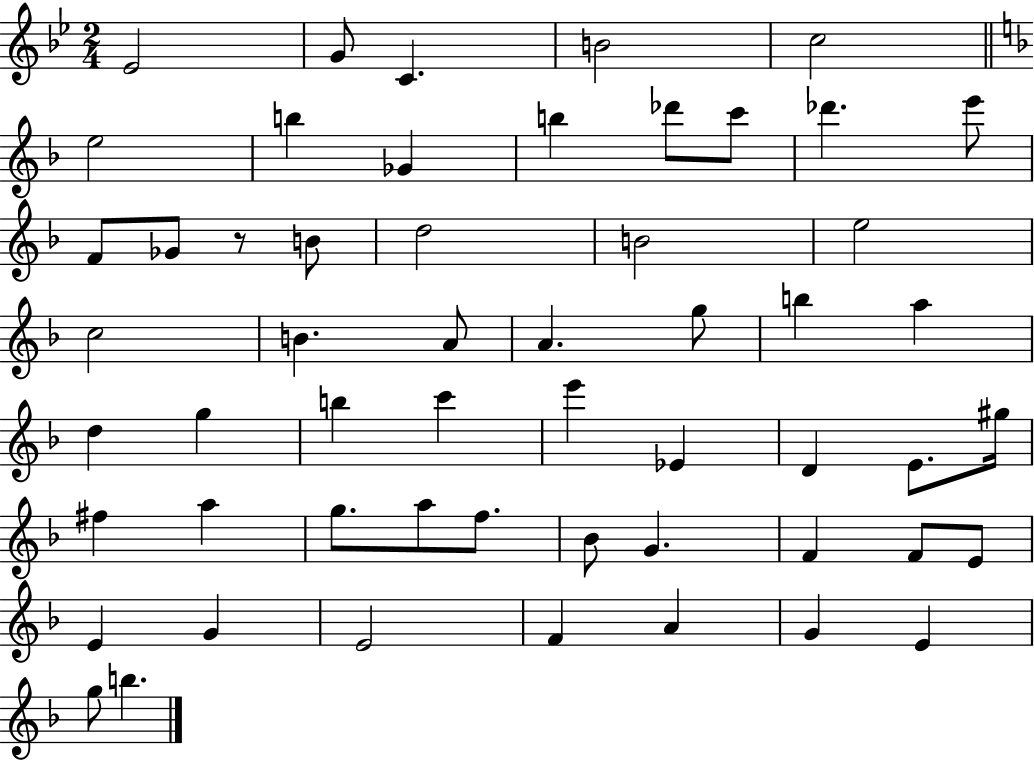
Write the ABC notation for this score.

X:1
T:
M:2/4
L:1/8
K:Bb
E4 | G C3 | =B4 | c4 ||
K:F
e4 | =b2 _G2 | =b2 _d' c' | _d'3 e' |
F _G z =B | d4 | =B4 | e4 |
c4 | =B3 A | A3 g | =b2 a2 |
d2 g2 | =b2 c'2 | e'2 _E2 | D2 E3/2 ^g/2 |
^f2 a2 | g3/2 a f3/2 | B G3 | F2 F E |
E2 G2 | E4 | F2 A2 | G2 E2 |
g =b3 |]